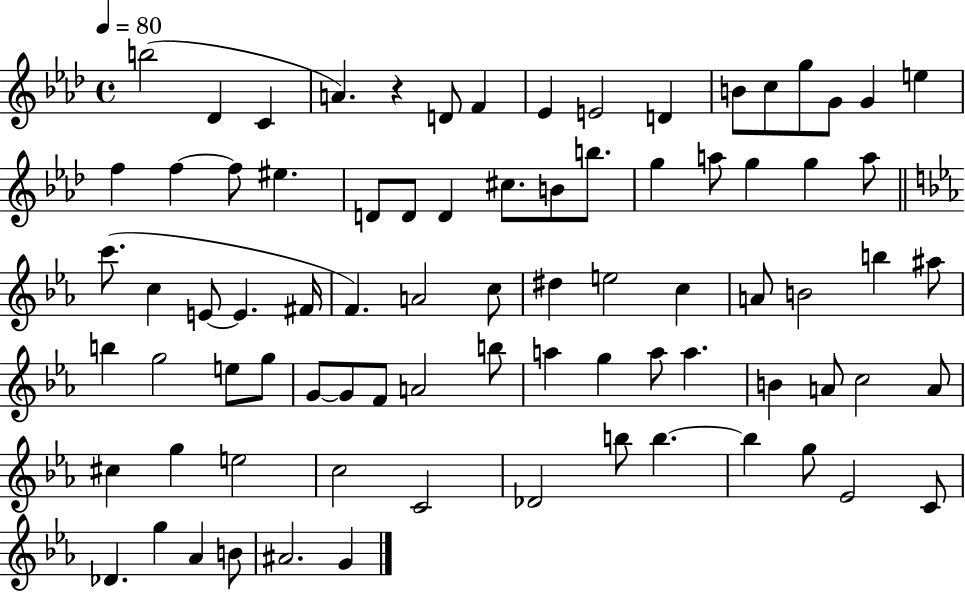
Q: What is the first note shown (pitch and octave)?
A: B5